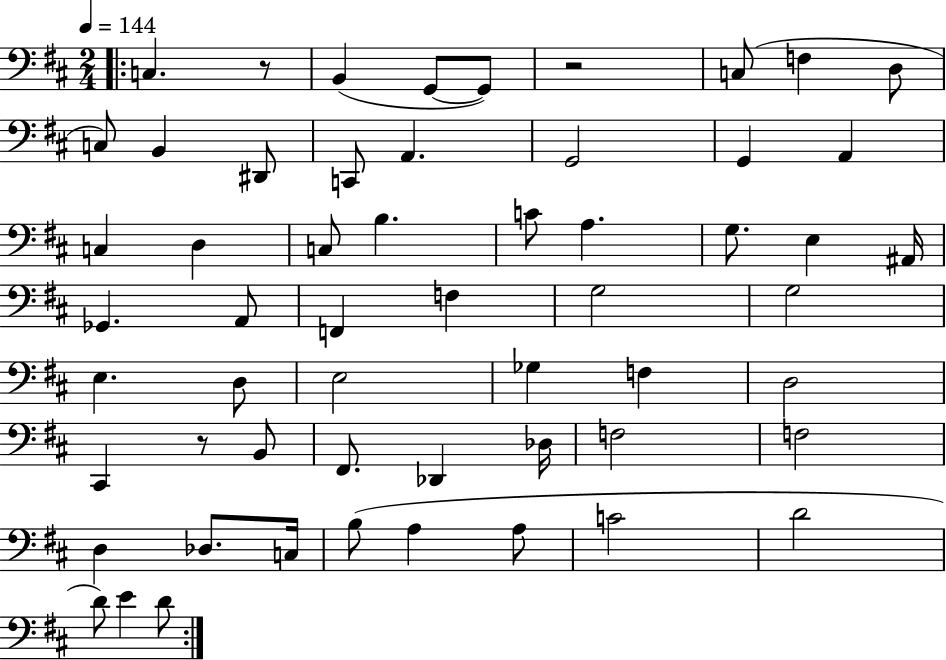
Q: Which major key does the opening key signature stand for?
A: D major